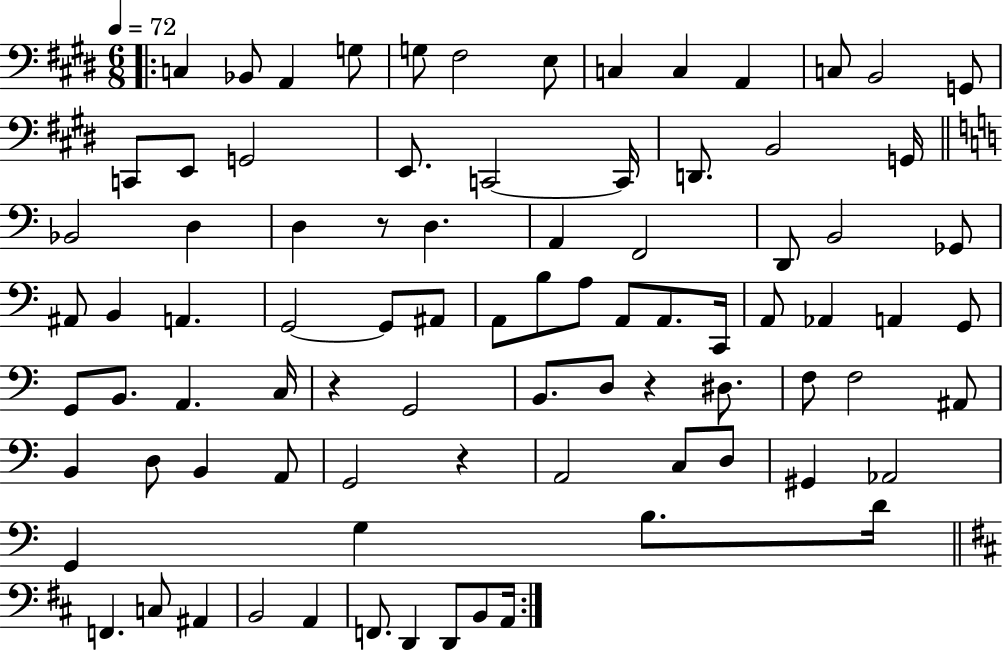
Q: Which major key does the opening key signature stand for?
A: E major